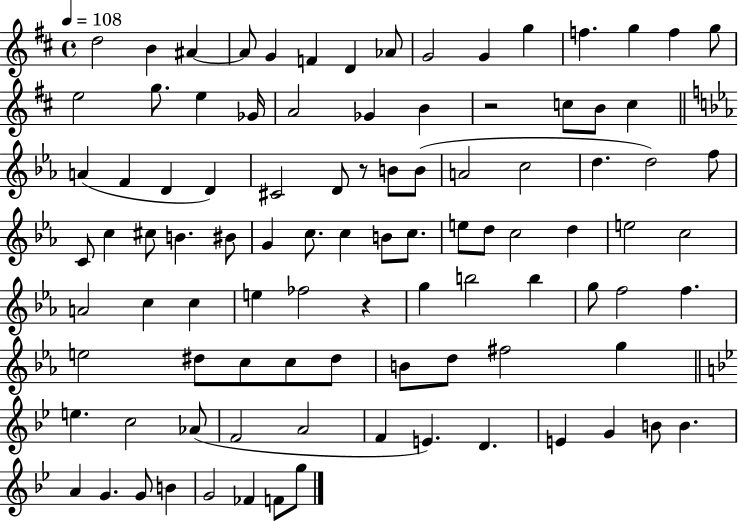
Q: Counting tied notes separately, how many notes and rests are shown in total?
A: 97